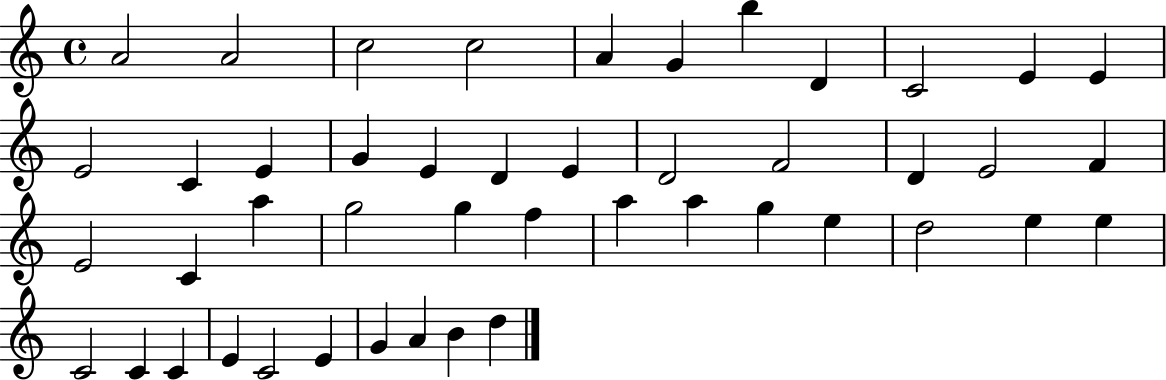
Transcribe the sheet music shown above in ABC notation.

X:1
T:
M:C
L:1/8
K:C
A4 A4 | c4 c4 | A2 G2 b2 D2 | C4 E2 E2 |
E4 C2 E2 | G2 E2 D2 E2 | D4 F4 | D2 E4 F2 |
E4 C2 a2 | g4 g2 f2 | a2 a2 g2 e2 | d4 e2 e2 |
C4 C2 C2 | E2 C4 E2 | G2 A2 B2 d2 |]